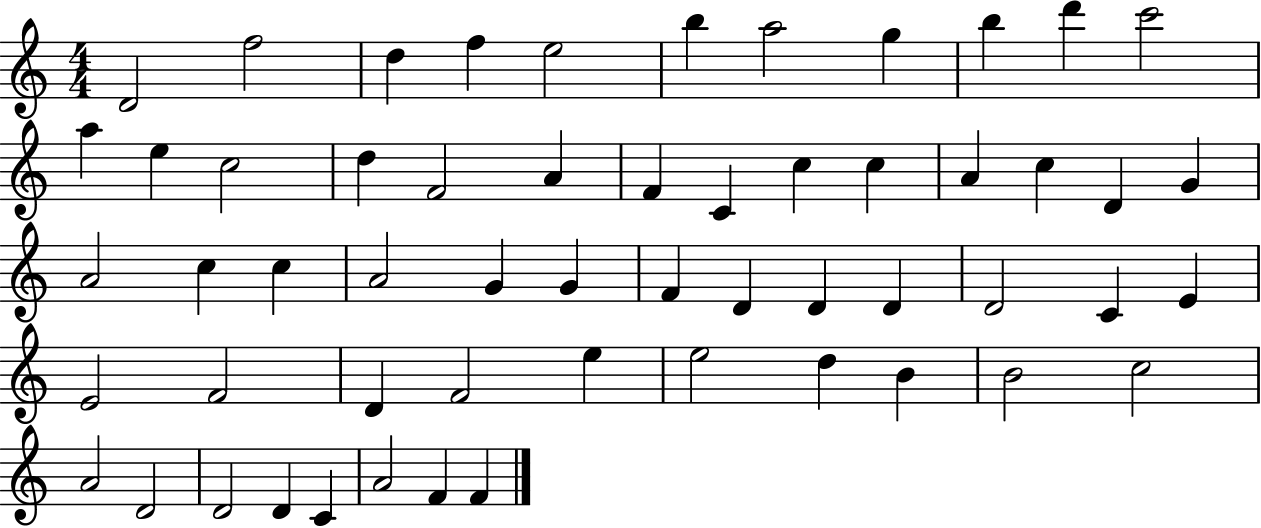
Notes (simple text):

D4/h F5/h D5/q F5/q E5/h B5/q A5/h G5/q B5/q D6/q C6/h A5/q E5/q C5/h D5/q F4/h A4/q F4/q C4/q C5/q C5/q A4/q C5/q D4/q G4/q A4/h C5/q C5/q A4/h G4/q G4/q F4/q D4/q D4/q D4/q D4/h C4/q E4/q E4/h F4/h D4/q F4/h E5/q E5/h D5/q B4/q B4/h C5/h A4/h D4/h D4/h D4/q C4/q A4/h F4/q F4/q